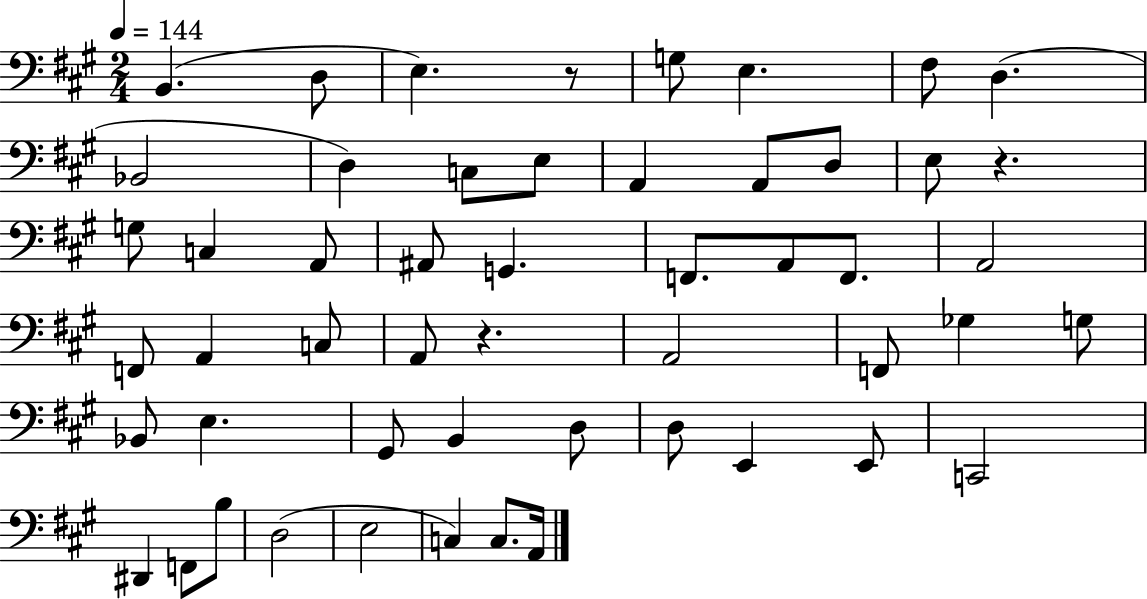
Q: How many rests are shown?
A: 3